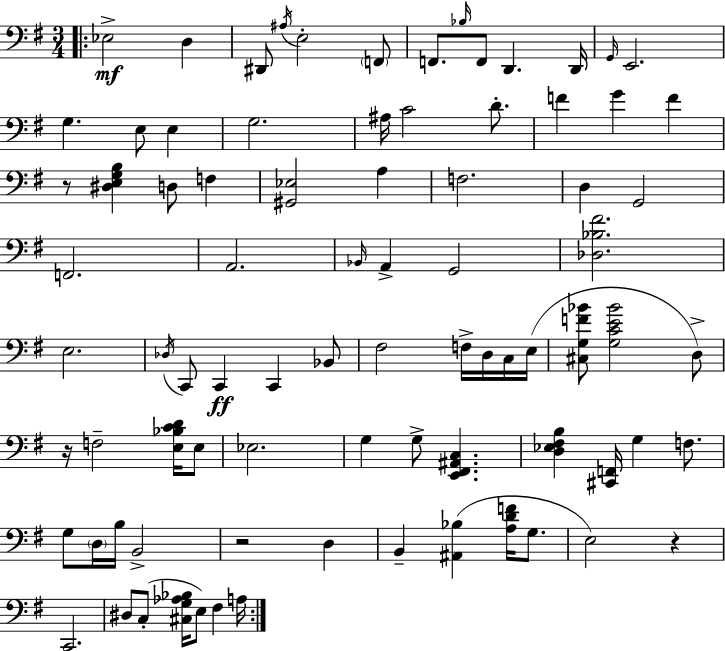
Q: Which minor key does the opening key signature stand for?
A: E minor